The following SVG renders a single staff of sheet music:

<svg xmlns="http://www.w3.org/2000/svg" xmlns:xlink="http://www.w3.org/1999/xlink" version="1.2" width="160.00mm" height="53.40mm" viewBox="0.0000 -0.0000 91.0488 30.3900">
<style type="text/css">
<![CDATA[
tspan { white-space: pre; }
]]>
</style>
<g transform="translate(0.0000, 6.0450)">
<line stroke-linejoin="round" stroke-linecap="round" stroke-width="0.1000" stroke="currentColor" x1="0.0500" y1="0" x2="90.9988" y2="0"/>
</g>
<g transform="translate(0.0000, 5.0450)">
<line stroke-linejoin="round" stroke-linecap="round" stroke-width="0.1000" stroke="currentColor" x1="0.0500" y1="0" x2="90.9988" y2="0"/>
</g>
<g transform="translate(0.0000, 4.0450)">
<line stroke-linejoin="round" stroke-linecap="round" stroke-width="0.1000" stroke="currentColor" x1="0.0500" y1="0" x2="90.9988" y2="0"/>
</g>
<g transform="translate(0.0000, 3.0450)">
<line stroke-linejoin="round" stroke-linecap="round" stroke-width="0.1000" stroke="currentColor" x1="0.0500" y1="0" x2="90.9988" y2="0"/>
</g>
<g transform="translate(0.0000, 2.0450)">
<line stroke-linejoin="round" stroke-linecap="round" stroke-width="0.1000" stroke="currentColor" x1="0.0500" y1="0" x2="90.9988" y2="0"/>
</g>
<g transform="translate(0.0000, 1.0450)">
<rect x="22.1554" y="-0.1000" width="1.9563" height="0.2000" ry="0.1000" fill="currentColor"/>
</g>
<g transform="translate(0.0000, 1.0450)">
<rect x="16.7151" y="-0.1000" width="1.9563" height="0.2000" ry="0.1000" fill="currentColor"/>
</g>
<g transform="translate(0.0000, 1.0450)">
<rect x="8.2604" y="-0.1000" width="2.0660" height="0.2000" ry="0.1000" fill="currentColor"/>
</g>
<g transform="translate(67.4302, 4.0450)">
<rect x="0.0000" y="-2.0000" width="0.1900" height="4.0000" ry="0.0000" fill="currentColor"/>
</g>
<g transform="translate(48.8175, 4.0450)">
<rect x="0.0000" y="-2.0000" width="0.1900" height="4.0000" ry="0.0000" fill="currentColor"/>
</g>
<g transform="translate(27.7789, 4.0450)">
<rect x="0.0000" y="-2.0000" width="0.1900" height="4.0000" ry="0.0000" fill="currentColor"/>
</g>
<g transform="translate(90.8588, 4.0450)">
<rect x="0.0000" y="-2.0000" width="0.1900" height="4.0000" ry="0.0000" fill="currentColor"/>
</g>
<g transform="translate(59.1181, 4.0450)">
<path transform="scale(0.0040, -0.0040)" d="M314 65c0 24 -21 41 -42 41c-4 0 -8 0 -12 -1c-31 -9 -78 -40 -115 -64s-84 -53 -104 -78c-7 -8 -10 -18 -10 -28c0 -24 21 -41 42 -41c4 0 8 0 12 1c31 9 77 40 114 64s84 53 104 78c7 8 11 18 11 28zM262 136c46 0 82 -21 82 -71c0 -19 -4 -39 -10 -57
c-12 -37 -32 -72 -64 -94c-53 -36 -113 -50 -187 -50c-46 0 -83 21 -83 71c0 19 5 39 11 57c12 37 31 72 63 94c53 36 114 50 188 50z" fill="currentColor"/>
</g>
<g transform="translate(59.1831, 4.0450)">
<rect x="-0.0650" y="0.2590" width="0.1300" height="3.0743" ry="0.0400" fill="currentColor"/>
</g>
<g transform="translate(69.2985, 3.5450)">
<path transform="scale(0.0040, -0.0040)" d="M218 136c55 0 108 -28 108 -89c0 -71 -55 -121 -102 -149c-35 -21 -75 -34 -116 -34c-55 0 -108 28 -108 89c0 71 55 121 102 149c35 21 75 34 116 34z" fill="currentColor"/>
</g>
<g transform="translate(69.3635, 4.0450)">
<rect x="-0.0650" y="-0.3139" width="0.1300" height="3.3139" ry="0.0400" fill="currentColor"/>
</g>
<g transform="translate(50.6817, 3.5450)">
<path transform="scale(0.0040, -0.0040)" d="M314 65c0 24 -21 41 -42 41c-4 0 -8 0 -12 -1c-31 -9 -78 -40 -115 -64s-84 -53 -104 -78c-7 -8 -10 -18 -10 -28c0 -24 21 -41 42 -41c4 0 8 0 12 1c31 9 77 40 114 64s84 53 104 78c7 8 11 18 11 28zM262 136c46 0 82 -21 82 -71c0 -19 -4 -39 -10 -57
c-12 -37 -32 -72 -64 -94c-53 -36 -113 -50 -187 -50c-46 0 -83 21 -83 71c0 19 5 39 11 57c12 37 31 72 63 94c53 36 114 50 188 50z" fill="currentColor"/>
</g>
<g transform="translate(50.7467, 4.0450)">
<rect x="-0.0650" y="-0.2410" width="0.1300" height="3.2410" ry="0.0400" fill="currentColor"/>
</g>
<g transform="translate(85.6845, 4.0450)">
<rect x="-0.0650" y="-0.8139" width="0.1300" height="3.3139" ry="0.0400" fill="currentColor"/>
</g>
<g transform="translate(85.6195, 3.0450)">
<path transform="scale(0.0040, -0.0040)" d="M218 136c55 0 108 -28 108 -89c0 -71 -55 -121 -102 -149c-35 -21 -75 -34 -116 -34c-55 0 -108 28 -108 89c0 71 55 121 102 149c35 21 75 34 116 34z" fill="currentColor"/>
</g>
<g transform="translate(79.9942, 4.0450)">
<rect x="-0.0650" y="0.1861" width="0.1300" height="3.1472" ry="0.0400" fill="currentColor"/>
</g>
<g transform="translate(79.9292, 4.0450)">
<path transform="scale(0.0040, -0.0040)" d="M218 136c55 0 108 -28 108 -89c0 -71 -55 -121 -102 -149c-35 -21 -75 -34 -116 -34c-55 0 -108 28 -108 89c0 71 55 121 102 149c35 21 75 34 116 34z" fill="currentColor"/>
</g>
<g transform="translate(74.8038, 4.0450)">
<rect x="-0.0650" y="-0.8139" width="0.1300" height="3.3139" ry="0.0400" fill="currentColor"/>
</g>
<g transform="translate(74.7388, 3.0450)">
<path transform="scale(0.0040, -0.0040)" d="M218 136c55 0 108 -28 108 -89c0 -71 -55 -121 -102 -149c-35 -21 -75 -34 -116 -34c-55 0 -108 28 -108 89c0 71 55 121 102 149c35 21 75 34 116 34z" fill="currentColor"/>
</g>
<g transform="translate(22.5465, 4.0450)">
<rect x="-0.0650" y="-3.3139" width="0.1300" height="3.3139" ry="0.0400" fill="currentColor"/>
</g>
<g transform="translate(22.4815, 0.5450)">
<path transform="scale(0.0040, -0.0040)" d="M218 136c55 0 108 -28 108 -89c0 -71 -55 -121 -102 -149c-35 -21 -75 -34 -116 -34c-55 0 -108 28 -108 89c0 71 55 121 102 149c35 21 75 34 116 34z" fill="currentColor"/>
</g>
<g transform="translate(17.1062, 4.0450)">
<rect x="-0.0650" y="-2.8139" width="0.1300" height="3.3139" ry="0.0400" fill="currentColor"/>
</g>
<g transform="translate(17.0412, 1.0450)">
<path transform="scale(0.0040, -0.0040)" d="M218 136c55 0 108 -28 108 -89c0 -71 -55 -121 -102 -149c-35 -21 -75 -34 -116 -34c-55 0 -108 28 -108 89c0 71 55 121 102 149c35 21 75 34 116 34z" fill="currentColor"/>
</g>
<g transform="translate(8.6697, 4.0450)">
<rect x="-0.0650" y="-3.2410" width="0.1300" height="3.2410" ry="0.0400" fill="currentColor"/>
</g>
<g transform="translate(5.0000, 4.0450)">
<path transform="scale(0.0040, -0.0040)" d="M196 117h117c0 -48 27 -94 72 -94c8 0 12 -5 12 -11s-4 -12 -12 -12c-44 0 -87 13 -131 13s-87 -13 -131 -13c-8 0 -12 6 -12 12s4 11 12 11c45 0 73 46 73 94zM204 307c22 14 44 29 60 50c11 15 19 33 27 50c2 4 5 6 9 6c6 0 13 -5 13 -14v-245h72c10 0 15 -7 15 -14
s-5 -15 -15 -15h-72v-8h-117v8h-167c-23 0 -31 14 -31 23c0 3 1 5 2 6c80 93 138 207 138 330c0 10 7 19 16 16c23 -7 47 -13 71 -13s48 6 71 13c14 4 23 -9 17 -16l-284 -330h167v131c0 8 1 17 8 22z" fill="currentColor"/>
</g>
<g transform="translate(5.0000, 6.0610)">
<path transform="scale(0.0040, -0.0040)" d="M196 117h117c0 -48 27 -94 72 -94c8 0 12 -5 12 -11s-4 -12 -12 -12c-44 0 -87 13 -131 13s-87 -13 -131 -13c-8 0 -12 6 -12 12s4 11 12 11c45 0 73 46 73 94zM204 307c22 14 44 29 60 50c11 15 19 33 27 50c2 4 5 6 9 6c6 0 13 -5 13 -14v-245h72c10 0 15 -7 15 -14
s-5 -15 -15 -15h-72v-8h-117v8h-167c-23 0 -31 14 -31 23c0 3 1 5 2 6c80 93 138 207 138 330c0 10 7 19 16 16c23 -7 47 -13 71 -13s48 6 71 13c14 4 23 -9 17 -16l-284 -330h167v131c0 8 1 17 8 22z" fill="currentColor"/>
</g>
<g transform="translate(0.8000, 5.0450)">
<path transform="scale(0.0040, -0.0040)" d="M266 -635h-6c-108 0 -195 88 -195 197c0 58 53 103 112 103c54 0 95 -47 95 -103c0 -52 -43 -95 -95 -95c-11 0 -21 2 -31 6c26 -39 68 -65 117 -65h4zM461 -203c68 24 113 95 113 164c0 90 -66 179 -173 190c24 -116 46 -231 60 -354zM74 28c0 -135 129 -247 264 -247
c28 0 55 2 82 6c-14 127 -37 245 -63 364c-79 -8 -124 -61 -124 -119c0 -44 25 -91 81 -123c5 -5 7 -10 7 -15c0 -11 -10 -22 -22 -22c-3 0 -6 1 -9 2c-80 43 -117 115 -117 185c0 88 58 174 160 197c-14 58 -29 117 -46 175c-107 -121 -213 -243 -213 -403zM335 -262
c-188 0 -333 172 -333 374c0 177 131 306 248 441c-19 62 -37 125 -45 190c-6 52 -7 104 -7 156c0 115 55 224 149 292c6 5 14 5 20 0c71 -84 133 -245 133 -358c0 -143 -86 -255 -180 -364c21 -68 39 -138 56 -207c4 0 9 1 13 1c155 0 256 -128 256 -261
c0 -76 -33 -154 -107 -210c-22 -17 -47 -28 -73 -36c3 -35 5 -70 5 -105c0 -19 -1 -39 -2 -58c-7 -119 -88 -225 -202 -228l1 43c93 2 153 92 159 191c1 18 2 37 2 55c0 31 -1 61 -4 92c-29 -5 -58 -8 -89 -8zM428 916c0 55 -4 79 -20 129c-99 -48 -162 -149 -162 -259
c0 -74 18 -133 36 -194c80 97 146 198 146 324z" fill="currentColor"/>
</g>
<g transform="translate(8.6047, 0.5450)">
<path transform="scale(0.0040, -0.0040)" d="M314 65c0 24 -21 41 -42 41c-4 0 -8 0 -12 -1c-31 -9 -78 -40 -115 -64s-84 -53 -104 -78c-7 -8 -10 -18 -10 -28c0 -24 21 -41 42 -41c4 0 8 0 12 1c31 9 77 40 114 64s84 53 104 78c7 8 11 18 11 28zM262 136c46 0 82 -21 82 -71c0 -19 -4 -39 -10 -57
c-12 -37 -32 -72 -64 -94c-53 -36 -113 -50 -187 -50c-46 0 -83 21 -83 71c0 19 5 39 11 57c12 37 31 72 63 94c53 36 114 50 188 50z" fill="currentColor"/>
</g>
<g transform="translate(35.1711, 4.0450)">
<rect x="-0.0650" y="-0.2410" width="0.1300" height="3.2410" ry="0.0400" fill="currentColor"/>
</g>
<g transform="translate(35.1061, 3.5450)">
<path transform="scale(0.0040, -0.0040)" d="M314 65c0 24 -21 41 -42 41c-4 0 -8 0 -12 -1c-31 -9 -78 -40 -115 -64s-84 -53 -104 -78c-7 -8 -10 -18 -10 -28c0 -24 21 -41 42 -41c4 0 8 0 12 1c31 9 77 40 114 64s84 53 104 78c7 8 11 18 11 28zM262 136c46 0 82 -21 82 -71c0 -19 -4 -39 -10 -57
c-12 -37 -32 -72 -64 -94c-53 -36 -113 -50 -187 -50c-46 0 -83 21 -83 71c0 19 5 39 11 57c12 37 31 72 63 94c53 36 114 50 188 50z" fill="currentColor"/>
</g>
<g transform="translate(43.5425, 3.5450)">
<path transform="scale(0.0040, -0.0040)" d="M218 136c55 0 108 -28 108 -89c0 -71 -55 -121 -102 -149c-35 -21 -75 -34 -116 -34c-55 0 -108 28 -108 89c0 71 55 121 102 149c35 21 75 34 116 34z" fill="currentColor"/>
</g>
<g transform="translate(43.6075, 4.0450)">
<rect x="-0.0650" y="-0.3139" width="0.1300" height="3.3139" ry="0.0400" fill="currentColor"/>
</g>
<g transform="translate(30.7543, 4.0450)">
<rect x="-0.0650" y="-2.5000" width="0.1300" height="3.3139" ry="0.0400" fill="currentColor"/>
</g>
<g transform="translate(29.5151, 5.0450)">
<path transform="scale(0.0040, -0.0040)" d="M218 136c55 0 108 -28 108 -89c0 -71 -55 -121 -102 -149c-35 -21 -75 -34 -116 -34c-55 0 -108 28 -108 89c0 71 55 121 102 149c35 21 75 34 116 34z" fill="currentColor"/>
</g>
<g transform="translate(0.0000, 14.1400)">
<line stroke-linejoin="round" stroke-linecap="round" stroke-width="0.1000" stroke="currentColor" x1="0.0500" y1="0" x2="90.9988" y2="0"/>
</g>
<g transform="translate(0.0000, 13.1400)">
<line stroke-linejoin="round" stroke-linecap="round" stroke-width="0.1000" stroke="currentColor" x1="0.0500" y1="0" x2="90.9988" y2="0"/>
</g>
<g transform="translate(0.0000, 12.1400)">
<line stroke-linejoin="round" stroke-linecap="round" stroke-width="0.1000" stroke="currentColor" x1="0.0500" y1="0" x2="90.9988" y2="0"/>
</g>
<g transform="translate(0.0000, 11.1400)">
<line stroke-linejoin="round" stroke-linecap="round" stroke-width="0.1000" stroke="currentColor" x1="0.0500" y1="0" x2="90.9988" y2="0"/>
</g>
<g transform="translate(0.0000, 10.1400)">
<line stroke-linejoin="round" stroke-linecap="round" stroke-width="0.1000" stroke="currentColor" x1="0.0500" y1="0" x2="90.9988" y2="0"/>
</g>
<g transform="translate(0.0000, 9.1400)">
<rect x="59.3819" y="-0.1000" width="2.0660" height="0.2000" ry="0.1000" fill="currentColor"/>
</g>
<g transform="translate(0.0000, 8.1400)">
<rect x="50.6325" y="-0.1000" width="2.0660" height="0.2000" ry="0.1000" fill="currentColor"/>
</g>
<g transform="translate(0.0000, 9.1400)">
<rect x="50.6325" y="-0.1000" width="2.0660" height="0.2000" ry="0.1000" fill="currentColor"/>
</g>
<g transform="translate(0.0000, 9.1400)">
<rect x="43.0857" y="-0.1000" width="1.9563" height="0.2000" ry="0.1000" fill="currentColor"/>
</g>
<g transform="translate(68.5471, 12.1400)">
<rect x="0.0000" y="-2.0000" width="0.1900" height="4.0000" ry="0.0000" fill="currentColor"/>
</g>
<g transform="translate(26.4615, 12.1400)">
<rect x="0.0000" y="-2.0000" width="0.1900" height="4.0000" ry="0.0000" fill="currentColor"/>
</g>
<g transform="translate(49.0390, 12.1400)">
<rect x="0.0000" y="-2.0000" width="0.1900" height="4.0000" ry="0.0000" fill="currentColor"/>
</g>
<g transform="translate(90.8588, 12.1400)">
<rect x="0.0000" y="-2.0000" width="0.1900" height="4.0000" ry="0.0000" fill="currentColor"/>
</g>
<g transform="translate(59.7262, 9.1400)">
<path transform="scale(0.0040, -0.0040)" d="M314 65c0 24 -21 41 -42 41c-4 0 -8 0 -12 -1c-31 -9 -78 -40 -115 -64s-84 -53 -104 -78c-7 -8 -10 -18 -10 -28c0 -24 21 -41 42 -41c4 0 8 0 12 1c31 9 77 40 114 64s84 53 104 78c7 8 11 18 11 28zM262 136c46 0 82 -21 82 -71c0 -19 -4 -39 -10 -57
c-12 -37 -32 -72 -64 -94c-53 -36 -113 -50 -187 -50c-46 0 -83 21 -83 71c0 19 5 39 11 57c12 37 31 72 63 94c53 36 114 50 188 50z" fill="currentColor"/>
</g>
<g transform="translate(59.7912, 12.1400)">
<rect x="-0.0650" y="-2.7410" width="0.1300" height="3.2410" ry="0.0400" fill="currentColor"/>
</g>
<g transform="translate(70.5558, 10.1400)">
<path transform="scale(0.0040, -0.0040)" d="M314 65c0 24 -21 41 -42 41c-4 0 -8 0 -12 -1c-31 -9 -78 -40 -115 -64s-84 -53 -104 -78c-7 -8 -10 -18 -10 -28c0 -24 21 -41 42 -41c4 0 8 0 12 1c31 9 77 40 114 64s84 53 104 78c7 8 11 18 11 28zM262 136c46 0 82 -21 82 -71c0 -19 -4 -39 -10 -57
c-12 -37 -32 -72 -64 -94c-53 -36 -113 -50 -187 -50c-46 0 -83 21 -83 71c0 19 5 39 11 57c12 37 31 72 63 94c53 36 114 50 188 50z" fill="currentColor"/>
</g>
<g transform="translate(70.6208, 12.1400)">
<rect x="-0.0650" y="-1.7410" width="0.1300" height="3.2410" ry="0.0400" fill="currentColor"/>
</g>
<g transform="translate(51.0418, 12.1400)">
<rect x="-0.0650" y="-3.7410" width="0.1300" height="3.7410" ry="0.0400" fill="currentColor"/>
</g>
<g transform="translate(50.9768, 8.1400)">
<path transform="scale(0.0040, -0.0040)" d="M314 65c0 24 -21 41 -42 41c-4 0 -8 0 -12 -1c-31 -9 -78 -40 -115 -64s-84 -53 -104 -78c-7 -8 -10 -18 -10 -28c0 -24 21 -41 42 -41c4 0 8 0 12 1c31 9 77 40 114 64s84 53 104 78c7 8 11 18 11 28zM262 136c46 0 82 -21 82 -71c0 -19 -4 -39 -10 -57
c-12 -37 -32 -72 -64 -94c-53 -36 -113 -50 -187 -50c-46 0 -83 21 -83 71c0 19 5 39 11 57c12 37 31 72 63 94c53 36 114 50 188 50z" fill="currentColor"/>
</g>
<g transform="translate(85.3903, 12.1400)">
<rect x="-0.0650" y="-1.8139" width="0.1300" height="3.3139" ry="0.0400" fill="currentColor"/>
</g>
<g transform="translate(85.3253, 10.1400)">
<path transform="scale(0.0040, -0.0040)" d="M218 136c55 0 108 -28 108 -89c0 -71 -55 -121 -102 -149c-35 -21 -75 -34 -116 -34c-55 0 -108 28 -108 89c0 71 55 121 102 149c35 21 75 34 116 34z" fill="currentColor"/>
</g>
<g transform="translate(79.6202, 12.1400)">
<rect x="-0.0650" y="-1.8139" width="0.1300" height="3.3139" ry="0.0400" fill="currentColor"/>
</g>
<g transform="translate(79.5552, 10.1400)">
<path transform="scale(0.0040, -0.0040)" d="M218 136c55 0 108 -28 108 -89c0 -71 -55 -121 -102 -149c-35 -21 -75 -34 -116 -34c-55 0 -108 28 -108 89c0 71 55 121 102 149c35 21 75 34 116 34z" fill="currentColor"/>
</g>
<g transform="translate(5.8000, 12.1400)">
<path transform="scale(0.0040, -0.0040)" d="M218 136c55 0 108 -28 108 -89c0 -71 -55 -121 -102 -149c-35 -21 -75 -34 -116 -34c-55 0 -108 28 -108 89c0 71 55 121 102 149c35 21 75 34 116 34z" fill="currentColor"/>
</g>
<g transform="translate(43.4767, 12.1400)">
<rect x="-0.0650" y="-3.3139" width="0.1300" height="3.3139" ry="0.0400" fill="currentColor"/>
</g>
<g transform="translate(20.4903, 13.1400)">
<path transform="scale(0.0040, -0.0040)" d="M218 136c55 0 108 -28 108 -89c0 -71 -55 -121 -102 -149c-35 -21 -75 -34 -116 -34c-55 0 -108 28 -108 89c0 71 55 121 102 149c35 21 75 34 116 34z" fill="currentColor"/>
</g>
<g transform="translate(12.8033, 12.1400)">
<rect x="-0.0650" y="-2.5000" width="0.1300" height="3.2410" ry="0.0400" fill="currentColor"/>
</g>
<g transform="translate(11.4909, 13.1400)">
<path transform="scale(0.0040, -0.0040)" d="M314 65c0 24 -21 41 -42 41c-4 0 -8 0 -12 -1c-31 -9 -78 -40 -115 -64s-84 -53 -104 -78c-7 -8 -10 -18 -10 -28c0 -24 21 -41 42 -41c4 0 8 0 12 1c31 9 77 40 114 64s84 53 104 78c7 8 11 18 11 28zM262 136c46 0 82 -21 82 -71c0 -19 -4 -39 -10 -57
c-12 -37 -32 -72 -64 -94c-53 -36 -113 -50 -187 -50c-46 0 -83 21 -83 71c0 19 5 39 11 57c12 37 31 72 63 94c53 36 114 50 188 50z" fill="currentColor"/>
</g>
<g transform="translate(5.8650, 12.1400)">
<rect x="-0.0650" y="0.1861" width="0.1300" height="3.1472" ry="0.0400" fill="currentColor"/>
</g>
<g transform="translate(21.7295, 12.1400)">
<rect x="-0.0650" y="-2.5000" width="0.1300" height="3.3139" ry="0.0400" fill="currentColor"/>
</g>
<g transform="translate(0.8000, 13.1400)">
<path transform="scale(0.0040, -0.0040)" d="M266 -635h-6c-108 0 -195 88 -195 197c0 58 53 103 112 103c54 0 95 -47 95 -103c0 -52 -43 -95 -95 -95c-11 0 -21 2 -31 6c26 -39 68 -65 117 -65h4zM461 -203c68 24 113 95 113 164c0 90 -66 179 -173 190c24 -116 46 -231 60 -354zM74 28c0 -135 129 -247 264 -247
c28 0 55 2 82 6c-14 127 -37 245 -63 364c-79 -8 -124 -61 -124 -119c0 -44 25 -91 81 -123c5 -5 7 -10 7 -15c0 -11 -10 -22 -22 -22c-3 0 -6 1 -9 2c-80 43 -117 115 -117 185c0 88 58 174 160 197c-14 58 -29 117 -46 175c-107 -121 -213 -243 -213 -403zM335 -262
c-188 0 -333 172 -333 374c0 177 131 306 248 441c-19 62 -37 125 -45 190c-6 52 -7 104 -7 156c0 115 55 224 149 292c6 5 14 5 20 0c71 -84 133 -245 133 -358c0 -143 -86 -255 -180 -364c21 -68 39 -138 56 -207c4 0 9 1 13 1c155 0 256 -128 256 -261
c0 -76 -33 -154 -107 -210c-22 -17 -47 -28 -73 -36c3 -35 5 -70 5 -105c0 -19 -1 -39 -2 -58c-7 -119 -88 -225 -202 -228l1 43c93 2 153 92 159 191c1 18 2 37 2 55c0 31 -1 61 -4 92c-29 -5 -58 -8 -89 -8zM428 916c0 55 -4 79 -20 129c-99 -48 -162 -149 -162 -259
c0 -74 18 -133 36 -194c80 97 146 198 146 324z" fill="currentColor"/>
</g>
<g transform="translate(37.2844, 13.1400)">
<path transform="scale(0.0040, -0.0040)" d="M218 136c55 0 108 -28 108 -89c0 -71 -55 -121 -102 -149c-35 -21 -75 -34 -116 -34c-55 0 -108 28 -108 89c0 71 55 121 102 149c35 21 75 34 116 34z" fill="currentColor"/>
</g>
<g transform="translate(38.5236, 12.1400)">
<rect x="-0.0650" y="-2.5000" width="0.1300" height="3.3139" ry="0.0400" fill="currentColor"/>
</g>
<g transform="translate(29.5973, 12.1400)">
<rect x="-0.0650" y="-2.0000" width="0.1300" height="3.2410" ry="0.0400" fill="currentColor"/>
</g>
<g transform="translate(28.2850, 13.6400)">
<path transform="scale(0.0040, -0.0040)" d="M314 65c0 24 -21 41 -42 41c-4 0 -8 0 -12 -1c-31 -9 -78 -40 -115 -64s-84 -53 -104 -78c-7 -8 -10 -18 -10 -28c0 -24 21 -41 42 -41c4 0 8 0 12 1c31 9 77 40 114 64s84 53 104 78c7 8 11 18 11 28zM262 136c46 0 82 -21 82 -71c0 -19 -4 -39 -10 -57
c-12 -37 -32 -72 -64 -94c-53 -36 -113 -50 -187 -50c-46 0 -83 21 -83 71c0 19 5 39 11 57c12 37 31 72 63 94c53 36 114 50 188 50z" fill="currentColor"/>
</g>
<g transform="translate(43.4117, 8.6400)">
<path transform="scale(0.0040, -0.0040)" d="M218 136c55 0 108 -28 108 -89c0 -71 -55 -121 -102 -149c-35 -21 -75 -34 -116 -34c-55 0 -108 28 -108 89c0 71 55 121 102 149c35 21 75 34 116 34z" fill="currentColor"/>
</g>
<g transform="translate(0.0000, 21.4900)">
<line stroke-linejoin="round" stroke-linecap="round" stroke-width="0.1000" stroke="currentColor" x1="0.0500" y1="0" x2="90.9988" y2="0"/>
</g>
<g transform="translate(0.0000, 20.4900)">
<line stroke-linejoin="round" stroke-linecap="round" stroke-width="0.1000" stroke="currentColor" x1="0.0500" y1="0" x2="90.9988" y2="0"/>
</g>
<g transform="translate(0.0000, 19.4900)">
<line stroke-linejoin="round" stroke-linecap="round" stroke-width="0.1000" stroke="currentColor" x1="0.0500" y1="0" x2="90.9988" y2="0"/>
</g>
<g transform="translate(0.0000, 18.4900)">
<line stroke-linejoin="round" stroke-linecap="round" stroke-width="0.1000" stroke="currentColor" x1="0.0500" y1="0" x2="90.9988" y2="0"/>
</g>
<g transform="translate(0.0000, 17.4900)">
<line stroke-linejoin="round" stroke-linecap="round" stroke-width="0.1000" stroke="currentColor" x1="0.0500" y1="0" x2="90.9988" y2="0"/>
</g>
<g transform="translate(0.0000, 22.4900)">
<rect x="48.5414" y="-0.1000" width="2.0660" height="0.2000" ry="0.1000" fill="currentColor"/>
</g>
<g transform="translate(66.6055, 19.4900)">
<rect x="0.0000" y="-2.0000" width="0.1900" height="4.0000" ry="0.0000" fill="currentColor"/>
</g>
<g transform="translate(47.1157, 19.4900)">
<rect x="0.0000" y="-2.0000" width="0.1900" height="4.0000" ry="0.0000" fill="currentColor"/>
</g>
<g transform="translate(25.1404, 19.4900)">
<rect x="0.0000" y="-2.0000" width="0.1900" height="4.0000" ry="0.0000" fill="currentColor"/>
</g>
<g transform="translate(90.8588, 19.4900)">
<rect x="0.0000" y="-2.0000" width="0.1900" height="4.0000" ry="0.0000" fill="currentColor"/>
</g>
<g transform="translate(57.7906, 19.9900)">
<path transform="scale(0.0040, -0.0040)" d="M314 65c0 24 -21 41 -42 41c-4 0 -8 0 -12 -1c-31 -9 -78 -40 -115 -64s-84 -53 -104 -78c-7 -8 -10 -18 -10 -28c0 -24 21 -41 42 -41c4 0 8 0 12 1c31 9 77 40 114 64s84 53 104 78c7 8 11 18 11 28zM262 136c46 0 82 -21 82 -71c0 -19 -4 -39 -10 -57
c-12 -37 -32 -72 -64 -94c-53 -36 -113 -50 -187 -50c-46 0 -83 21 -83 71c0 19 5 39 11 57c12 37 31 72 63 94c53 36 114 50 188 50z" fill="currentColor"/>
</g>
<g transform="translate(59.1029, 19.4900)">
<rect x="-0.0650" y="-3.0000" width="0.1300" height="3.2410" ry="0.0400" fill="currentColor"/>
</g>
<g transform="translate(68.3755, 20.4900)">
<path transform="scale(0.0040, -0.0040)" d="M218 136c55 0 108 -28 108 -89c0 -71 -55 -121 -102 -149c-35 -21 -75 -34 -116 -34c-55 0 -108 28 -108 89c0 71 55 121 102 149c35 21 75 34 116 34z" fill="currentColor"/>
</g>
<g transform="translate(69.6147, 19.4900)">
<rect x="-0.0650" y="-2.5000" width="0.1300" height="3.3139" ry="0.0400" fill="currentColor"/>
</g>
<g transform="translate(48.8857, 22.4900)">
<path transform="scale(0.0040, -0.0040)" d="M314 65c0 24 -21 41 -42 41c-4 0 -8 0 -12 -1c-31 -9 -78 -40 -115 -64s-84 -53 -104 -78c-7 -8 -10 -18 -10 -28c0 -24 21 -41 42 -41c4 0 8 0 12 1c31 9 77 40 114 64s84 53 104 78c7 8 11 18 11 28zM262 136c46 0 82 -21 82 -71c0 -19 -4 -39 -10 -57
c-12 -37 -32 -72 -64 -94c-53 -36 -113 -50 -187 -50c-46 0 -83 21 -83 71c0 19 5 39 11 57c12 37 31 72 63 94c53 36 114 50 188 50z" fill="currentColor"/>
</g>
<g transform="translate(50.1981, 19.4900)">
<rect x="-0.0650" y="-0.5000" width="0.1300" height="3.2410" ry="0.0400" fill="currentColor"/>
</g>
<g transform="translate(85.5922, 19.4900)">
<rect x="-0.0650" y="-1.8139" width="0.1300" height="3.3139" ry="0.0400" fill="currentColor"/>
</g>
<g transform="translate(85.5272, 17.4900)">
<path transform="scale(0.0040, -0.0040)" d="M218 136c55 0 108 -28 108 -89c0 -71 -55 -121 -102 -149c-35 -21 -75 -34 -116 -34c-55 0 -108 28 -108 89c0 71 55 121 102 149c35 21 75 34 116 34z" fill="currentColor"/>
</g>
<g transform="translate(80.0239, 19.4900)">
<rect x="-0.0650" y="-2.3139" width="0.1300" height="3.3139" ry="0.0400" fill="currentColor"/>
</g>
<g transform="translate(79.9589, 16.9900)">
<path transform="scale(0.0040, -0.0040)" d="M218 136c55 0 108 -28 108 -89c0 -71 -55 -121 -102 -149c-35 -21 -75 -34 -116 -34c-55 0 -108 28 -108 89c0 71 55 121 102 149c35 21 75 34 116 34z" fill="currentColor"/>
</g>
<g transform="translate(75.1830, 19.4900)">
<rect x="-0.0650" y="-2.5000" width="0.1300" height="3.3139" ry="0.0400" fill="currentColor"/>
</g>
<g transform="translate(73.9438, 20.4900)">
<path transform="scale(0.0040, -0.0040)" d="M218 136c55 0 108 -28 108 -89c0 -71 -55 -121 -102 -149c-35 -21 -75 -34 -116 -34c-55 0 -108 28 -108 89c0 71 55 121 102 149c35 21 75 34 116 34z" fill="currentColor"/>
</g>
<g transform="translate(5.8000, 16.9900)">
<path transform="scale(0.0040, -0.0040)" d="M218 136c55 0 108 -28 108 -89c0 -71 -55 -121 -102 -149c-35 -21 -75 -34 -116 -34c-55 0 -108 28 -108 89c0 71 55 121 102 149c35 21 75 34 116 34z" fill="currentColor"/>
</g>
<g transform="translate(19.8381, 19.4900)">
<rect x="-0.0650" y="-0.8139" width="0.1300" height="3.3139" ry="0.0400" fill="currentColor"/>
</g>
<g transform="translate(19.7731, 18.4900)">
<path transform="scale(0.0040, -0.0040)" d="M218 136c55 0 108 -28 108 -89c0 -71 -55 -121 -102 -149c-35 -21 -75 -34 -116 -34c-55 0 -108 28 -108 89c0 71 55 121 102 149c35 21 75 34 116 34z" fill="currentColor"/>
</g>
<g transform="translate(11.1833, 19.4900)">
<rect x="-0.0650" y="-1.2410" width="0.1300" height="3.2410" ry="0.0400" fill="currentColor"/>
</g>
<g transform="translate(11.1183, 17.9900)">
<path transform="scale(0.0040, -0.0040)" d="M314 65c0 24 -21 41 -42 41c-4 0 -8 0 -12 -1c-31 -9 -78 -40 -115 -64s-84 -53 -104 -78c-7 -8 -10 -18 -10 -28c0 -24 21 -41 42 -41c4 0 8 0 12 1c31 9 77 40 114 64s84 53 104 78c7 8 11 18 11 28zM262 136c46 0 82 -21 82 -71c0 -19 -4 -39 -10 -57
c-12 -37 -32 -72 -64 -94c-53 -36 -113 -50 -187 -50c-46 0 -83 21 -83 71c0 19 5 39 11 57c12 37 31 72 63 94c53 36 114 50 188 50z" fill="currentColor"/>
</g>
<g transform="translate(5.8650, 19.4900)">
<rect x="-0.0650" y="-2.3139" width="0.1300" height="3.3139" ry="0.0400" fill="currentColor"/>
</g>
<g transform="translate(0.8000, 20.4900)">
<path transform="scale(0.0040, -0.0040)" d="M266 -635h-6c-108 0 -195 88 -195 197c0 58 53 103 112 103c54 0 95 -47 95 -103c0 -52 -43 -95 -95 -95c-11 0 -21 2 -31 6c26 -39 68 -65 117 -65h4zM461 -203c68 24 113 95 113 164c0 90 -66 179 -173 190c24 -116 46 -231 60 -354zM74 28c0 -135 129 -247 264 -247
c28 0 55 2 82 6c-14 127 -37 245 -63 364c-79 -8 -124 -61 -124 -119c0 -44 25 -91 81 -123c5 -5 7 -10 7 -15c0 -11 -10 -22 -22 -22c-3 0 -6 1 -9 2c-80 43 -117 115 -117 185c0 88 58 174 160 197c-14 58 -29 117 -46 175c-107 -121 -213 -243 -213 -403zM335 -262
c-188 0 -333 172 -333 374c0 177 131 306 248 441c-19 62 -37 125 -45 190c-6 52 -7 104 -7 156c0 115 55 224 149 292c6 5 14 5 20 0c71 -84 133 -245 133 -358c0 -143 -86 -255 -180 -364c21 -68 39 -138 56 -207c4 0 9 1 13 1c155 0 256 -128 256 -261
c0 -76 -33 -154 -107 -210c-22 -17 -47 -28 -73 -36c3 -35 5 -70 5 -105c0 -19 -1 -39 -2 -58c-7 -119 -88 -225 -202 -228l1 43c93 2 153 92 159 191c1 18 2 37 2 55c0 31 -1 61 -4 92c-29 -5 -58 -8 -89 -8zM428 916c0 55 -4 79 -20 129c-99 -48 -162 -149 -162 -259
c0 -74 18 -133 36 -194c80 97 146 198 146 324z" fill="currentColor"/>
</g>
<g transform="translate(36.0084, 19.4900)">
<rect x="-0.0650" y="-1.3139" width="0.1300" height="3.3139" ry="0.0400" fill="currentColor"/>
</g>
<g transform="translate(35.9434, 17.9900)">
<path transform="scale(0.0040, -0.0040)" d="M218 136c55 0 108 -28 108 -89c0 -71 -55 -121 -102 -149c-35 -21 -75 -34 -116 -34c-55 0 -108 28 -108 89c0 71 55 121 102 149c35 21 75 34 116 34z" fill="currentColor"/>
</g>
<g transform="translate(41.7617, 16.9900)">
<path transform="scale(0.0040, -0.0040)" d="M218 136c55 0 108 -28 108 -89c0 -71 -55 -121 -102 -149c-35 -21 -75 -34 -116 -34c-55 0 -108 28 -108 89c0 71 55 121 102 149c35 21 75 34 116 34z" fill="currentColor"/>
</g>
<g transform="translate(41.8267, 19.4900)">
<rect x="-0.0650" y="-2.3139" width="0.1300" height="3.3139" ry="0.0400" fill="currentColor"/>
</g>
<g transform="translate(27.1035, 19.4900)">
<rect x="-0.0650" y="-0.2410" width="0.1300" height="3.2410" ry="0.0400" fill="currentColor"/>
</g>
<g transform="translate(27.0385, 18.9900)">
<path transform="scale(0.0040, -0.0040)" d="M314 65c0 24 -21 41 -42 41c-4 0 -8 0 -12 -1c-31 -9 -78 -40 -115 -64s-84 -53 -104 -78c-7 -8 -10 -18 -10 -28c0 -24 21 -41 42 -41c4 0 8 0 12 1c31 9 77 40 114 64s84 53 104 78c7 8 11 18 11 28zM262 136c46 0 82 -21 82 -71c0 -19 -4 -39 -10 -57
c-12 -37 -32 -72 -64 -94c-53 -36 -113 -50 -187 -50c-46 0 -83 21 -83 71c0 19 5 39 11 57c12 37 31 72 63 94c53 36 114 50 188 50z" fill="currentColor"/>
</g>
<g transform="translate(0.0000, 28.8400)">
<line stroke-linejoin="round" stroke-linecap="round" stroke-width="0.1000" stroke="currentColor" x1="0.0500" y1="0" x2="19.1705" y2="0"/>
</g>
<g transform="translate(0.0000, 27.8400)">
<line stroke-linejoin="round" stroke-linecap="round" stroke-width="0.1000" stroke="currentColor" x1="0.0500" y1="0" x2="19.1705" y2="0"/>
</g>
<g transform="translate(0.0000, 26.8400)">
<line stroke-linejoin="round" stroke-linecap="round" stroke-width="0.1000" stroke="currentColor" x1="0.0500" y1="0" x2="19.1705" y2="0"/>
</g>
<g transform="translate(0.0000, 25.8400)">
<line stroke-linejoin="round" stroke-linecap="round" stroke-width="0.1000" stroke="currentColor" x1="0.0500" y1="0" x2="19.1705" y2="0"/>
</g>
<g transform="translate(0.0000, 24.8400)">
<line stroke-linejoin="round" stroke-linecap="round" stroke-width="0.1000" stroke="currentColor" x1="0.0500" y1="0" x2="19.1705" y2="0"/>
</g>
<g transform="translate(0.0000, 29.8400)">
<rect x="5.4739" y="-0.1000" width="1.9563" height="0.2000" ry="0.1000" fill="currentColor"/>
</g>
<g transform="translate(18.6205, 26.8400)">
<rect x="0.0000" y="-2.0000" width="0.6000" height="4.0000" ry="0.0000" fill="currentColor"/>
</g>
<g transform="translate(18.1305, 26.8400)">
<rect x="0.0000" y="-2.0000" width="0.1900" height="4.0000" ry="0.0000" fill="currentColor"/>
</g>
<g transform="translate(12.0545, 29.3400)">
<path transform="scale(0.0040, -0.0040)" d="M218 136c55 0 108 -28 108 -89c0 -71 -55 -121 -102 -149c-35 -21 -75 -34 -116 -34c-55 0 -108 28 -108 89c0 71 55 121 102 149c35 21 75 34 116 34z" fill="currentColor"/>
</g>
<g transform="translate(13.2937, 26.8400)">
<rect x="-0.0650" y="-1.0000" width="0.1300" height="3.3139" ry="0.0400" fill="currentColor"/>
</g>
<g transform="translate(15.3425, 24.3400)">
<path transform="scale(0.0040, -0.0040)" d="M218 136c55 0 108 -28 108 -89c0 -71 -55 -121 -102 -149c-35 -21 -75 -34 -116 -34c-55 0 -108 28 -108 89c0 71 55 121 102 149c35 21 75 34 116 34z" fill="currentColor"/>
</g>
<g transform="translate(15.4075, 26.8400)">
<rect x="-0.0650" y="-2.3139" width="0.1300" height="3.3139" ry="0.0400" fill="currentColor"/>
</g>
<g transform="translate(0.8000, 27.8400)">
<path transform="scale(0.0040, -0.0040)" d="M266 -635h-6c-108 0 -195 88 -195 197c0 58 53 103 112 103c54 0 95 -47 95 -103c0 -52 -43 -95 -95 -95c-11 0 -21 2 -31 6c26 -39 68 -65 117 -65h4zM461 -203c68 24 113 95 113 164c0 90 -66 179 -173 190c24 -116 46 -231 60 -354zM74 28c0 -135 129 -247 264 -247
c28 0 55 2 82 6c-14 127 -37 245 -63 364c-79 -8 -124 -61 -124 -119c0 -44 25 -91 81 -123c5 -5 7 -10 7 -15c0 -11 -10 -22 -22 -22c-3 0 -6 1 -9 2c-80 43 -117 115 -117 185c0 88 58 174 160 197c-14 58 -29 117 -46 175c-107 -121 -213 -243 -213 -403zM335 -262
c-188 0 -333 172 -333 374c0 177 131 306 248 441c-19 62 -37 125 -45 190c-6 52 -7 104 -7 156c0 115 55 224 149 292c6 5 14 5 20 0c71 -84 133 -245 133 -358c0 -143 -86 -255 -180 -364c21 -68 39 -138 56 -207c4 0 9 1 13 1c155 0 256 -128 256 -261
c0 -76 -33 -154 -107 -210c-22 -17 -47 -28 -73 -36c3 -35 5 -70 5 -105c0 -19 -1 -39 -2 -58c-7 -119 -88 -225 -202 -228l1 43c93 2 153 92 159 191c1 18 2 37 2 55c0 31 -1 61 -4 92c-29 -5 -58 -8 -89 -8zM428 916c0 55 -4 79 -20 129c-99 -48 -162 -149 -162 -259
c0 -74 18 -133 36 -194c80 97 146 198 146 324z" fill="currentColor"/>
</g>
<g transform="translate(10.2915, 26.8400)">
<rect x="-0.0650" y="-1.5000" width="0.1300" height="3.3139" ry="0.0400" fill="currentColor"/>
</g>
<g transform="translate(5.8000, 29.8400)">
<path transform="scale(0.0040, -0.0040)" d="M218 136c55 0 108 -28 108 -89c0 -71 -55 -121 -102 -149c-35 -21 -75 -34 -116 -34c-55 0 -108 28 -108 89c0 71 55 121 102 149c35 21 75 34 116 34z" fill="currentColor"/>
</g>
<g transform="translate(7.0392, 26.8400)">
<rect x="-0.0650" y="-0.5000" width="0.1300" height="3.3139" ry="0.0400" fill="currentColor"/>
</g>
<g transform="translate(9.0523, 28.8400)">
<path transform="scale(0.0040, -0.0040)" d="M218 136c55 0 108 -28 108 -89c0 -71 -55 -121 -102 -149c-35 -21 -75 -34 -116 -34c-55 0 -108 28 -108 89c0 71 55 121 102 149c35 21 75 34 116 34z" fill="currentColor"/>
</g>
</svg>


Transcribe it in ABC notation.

X:1
T:
M:4/4
L:1/8
K:C
b4 a2 b2 | G2 c4 c2 | c4 B4 | c2 d2 B2 d2 |
B2 G4 G2 | F4 G2 b2 | c'4 a4 | f4 f2 f2 |
g2 e4 d2 | c4 e2 g2 | C4 A4 | G2 G2 g2 f2 |
C2 E2 D2 g2 |]